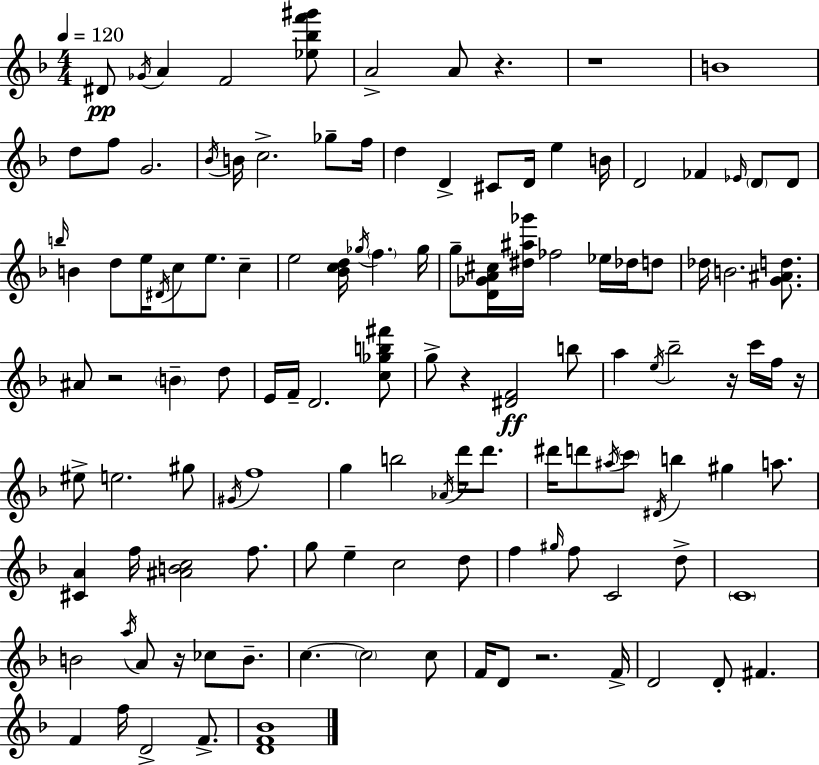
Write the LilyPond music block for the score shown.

{
  \clef treble
  \numericTimeSignature
  \time 4/4
  \key d \minor
  \tempo 4 = 120
  dis'8\pp \acciaccatura { ges'16 } a'4 f'2 <ees'' bes'' f''' gis'''>8 | a'2-> a'8 r4. | r1 | b'1 | \break d''8 f''8 g'2. | \acciaccatura { bes'16 } b'16 c''2.-> ges''8-- f''16 | d''4 d'4-> cis'8 d'16 e''4 b'16 | d'2 fes'4 \grace { ees'16 } \parenthesize d'8 d'8 | \break \grace { b''16 } b'4 d''8 e''16 \acciaccatura { dis'16 } c''8 e''8. c''4-- | e''2 <bes' c'' d''>16 \acciaccatura { ges''16 } \parenthesize f''4. ges''16 | g''8-- <d' ges' a' cis''>16 <dis'' ais'' ges'''>16 fes''2 ees''16 des''16 d''8 | des''16 b'2. <g' ais' d''>8. | \break ais'8 r2 \parenthesize b'4-- d''8 | e'16 f'16-- d'2. <c'' ges'' b'' fis'''>8 | g''8-> r4 <dis' f'>2\ff b''8 | a''4 \acciaccatura { e''16 } bes''2-- r16 c'''16 f''16 r16 | \break eis''8-> e''2. gis''8 | \acciaccatura { gis'16 } f''1 | g''4 b''2 \acciaccatura { aes'16 } d'''16 d'''8. | dis'''16 d'''8 \acciaccatura { ais''16 } \parenthesize c'''8 \acciaccatura { dis'16 } b''4 gis''4 a''8. | \break <cis' a'>4 f''16 <ais' b' c''>2 f''8. | g''8 e''4-- c''2 d''8 | f''4 \grace { gis''16 } f''8 c'2 d''8-> | \parenthesize c'1 | \break b'2 \acciaccatura { a''16 } a'8 r16 ces''8 b'8.-- | c''4.~ \parenthesize c''2 c''8 | f'16 d'8 r2. f'16-> | d'2 d'8-. fis'4. | \break f'4 f''16 d'2-> f'8.-> | <d' f' bes'>1 | \bar "|."
}